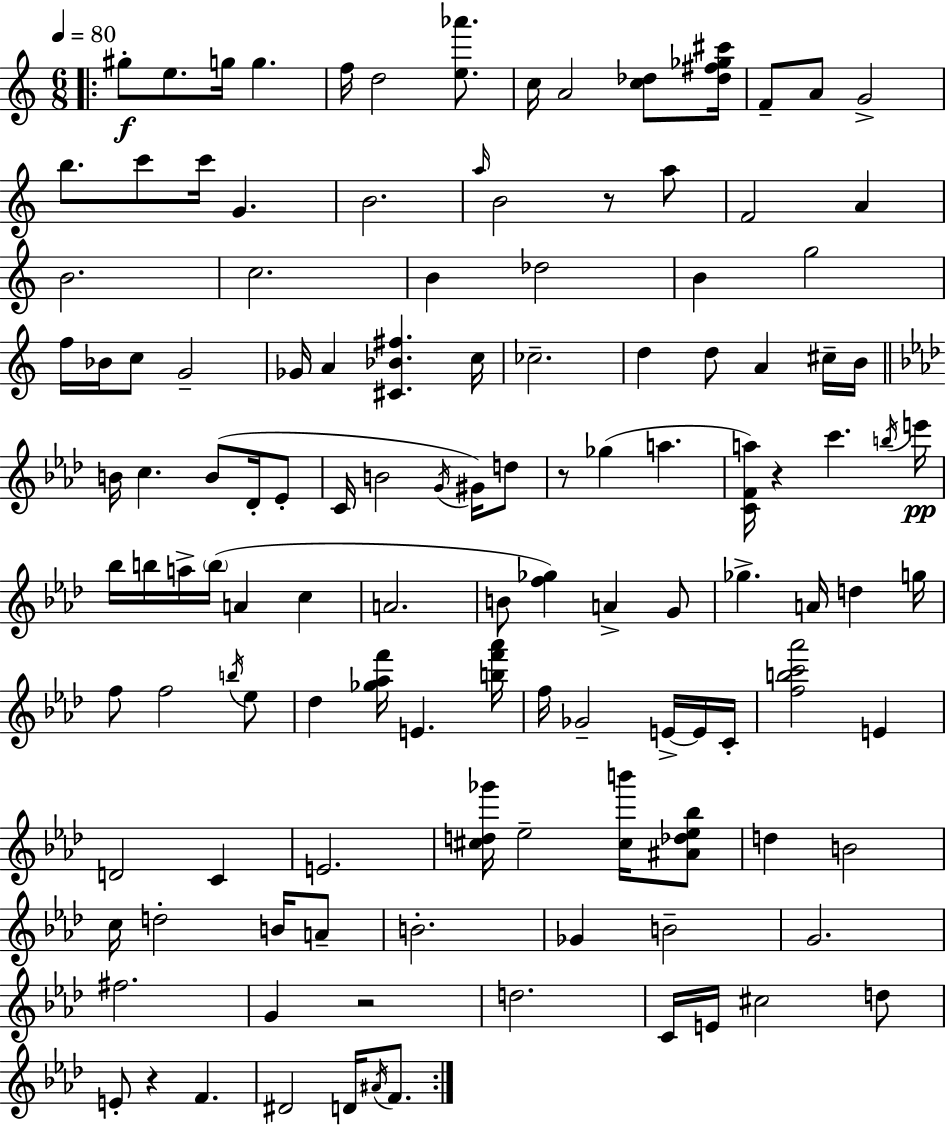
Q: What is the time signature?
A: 6/8